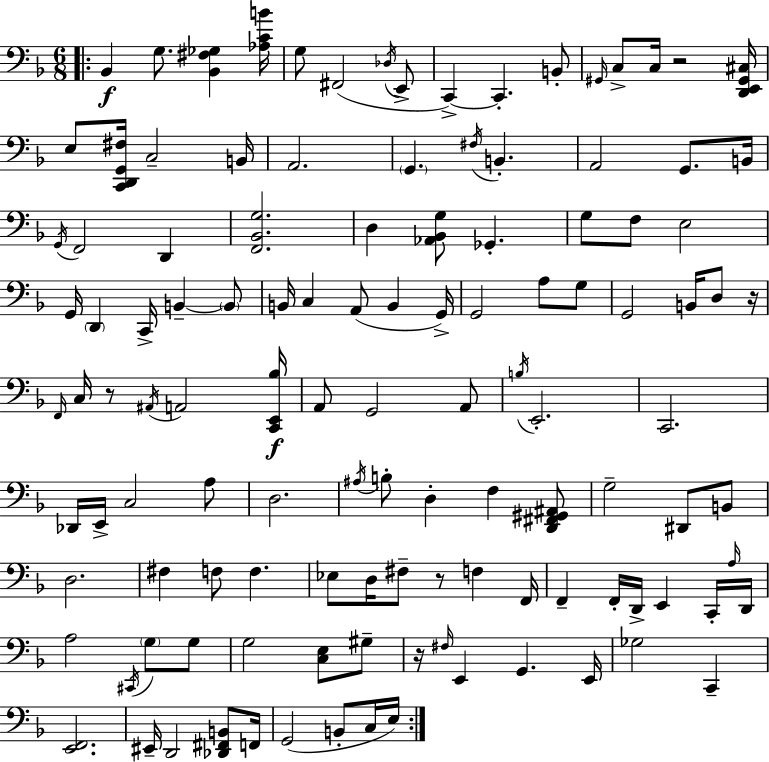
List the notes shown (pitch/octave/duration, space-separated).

Bb2/q G3/e. [Bb2,F#3,Gb3]/q [Ab3,C4,B4]/s G3/e F#2/h {Db3/s} E2/e C2/q C2/q. B2/e {G#2/s} C3/e C3/s R/h [D2,E2,G#2,C#3]/s E3/e [C2,D2,G2,F#3]/s C3/h B2/s A2/h. G2/q. {F#3/s} B2/q. A2/h G2/e. B2/s {G2/s} F2/h D2/q [F2,Bb2,G3]/h. D3/q [Ab2,Bb2,G3]/e Gb2/q. G3/e F3/e E3/h G2/s D2/q C2/s B2/q B2/e B2/s C3/q A2/e B2/q G2/s G2/h A3/e G3/e G2/h B2/s D3/e R/s {F2/s} C3/s R/e {A#2/s} A2/h [C2,E2,Bb3]/s A2/e G2/h A2/e {B3/s} E2/h. C2/h. Db2/s E2/s C3/h A3/e D3/h. {A#3/s} B3/e D3/q F3/q [D2,F#2,G#2,A#2]/e G3/h D#2/e B2/e D3/h. F#3/q F3/e F3/q. Eb3/e D3/s F#3/e R/e F3/q F2/s F2/q F2/s D2/s E2/q C2/s {A3/s} D2/s A3/h {C#2/s} G3/e G3/e G3/h [C3,E3]/e G#3/e R/s {F#3/s} E2/q G2/q. E2/s Gb3/h C2/q [E2,F2]/h. E#2/s D2/h [Db2,F#2,B2]/e F2/s G2/h B2/e C3/s E3/s